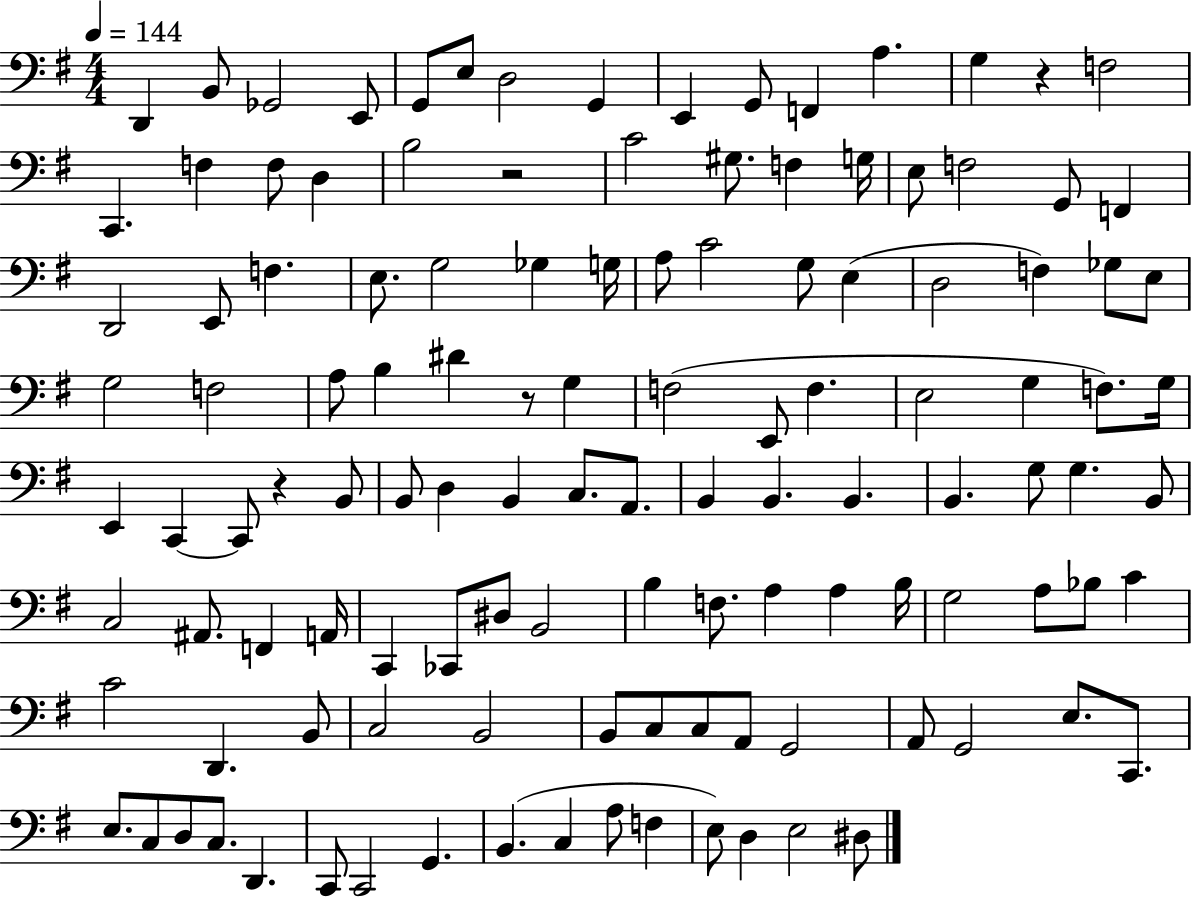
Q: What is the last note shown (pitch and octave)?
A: D#3